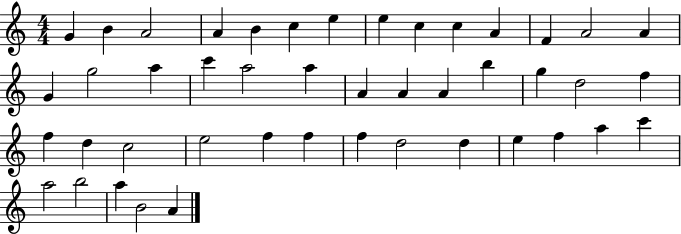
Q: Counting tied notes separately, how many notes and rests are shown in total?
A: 45